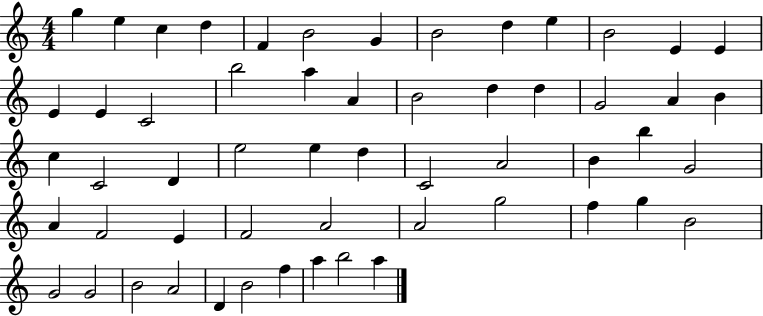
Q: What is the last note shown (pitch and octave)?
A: A5